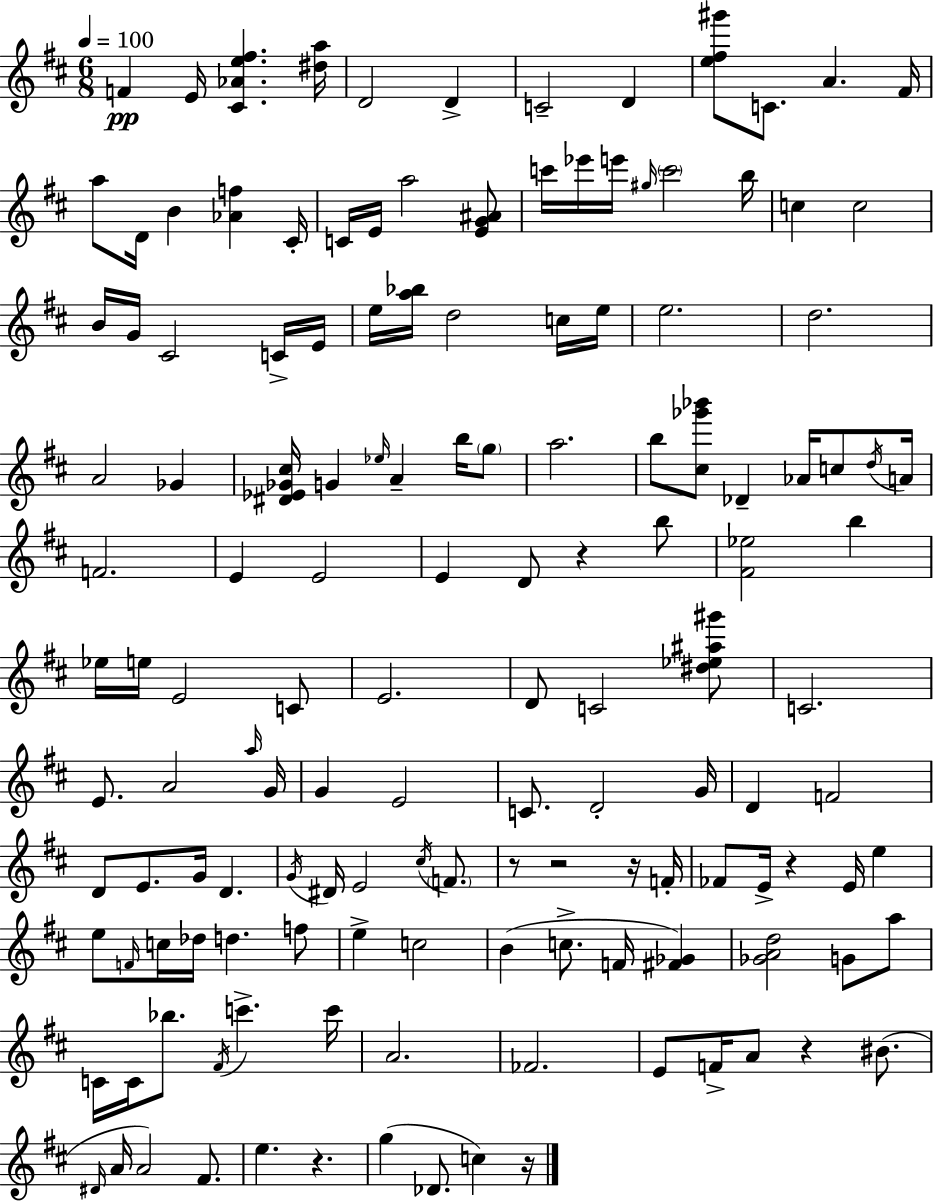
X:1
T:
M:6/8
L:1/8
Q:1/4=100
K:D
!pp!=F2 E/2 [C_Ae^f]3 [^d=a]/2 | D4 !accent!D2 | !tenuto!=C4 D2 | [ef^g'] =C3/2 A3 F/2 |
a D/2 B2 [_A=f]2 .C/2 | =C/2 E/2 a4 [EG^A] | =c'/2 _e'/2 =e'/2 {^g/2} =c'4 b/2 | =c2 =c4 |
B/2 G/2 C4 !accent!=C/2 E/2 | e/2 [a_b]/2 d4 =c/2 e/2 | e6 | d6 |
A4 _G2 | [^D_E_Gc]/2 =G2 {_e/2} !tenuto!A2 b/2 =g | a6 | b [c_g'_b'] !tenuto!_D2 _A/2 =c {/=d/2} =A/2 |
=F6 | E2 E4 | E2 D z2 b | [F_e]4 b2 |
_e/2 =e/2 =E4 =C | E6 | D =C4 [^d_e^a^g'] | =C6 |
E3/2 A4 {a/2} G/2 | G2 E4 | =C3/2 .D4 G/2 | D2 =F4 |
D E3/2 G/2 D3 | {/G/2} ^D/2 E4 {/c/2} =F3/2 | z z4 z/2 .=F/2 | _F !accent!E/2 z2 E/2 e2 |
e {=F/2} =c/2 _d/2 =d3 =f | !accent!e2 =c4 | (B2 !accent!=c3/2 =F/2 [^F_G]2) | [_GAd]4 =G a |
=C/2 =C/2 _b3/2 {/F/2} !accent!=c'3 =c'/2 | A6 | _F6 | E !accent!=F/2 A z2 (^B3/2 |
{^D/2} A/2 A4) F3/2 | e3 z3 | (g2 _D3/2 =c2) z/2 |]